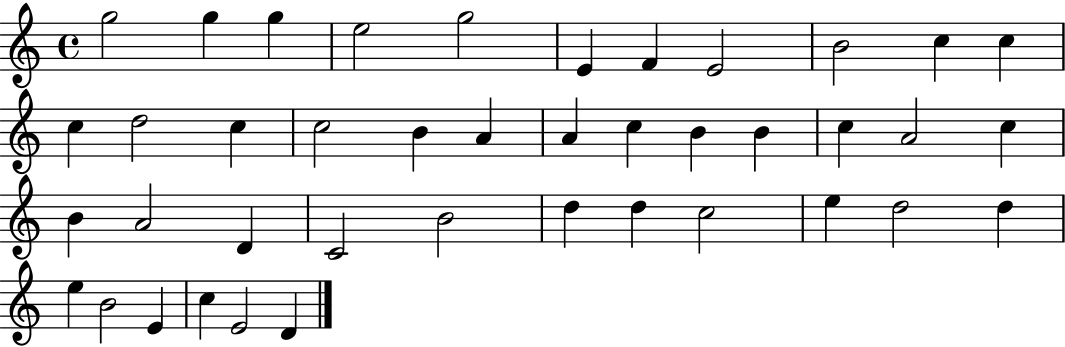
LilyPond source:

{
  \clef treble
  \time 4/4
  \defaultTimeSignature
  \key c \major
  g''2 g''4 g''4 | e''2 g''2 | e'4 f'4 e'2 | b'2 c''4 c''4 | \break c''4 d''2 c''4 | c''2 b'4 a'4 | a'4 c''4 b'4 b'4 | c''4 a'2 c''4 | \break b'4 a'2 d'4 | c'2 b'2 | d''4 d''4 c''2 | e''4 d''2 d''4 | \break e''4 b'2 e'4 | c''4 e'2 d'4 | \bar "|."
}